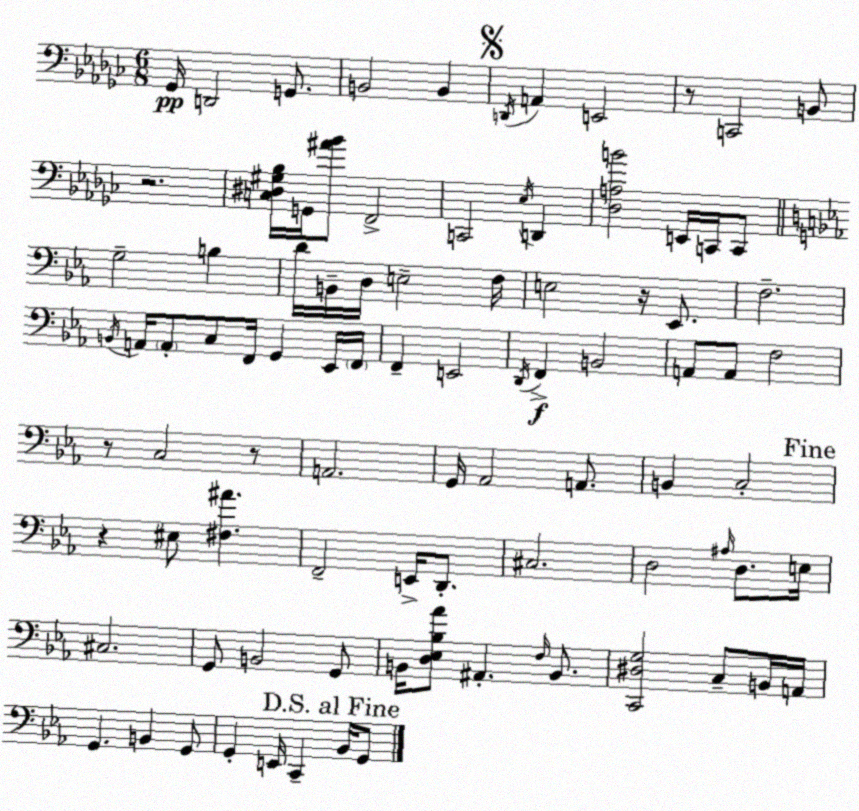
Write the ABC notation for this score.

X:1
T:
M:6/8
L:1/8
K:Ebm clef=bass
!pp!G,,/2 =D,,4 =G,,3/2 | =B,,4 =B,,2 !segno!| {/=D,,/2} =A,,2 =E,,4 | z =C,,4 =B,, |
z6 | [=C,^D,^G,B,]/2 =G,,/2 [^AB] !accent!F,,4 | =C,,4 {/E,/2} =D,,2 | [D,=A,=B]4 =E,,/2 =C,,/2 =C,, ||
K:Eb clef=bass
!tenuto!G,4 =B,2 | D/2 !tenuto!=B,,/2 D,/2 !tenuto!=E,4 F,/2 | =E,4 z/2 _E,,3/2 | !tenuto!F,6 |
{/=B,,/2} =A,,/2 .=A,, C, F,,/2 G,,2 E,,/2 F,,/2 | !tenuto!F,,2 =E,,4 | {/D,,/2} !f!!accent!F,,2 =B,,4 | =A,, =A,, F,4 |
z C,4 z | =A,,6 | G,,/2 A,,4 =A,,3/2 | =B,,2 .C,4 "^Fine"|
z2 ^E, [^F,^A]3 | !tenuto!F,,4 !accent!=E,,/2 .D,,3/2 | ^C,6 | D,4 {^A,/2} D,3/2 =E,/2 |
^C,6 | G,, =B,,4 G,, | =B,,/2 [D,E,_B,A] .^A,,3 {F,/2} =B,,3/2 | [C,,^D,G,]4 !tenuto!C, =B,,/2 =A,,/2 |
G,,3 =B,,2 G,, | .G,,2 =E,,/2 !tenuto!C,,2 B,,/2 G,, "^D.S. al Fine"|]